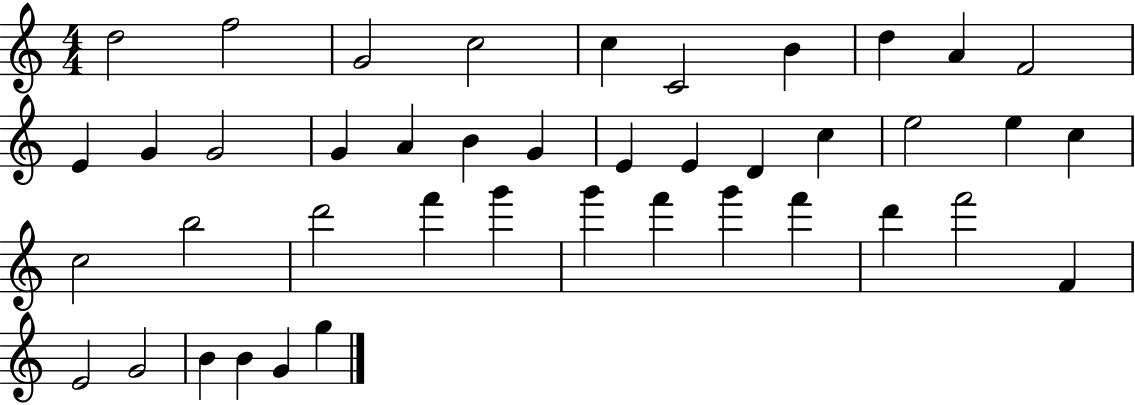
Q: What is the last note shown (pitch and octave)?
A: G5